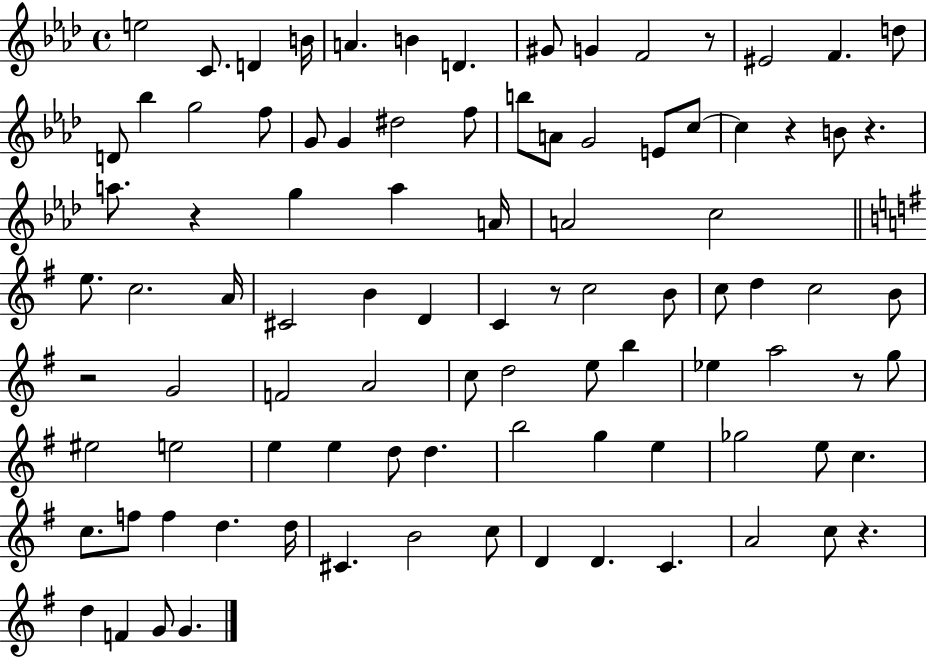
E5/h C4/e. D4/q B4/s A4/q. B4/q D4/q. G#4/e G4/q F4/h R/e E#4/h F4/q. D5/e D4/e Bb5/q G5/h F5/e G4/e G4/q D#5/h F5/e B5/e A4/e G4/h E4/e C5/e C5/q R/q B4/e R/q. A5/e. R/q G5/q A5/q A4/s A4/h C5/h E5/e. C5/h. A4/s C#4/h B4/q D4/q C4/q R/e C5/h B4/e C5/e D5/q C5/h B4/e R/h G4/h F4/h A4/h C5/e D5/h E5/e B5/q Eb5/q A5/h R/e G5/e E#5/h E5/h E5/q E5/q D5/e D5/q. B5/h G5/q E5/q Gb5/h E5/e C5/q. C5/e. F5/e F5/q D5/q. D5/s C#4/q. B4/h C5/e D4/q D4/q. C4/q. A4/h C5/e R/q. D5/q F4/q G4/e G4/q.